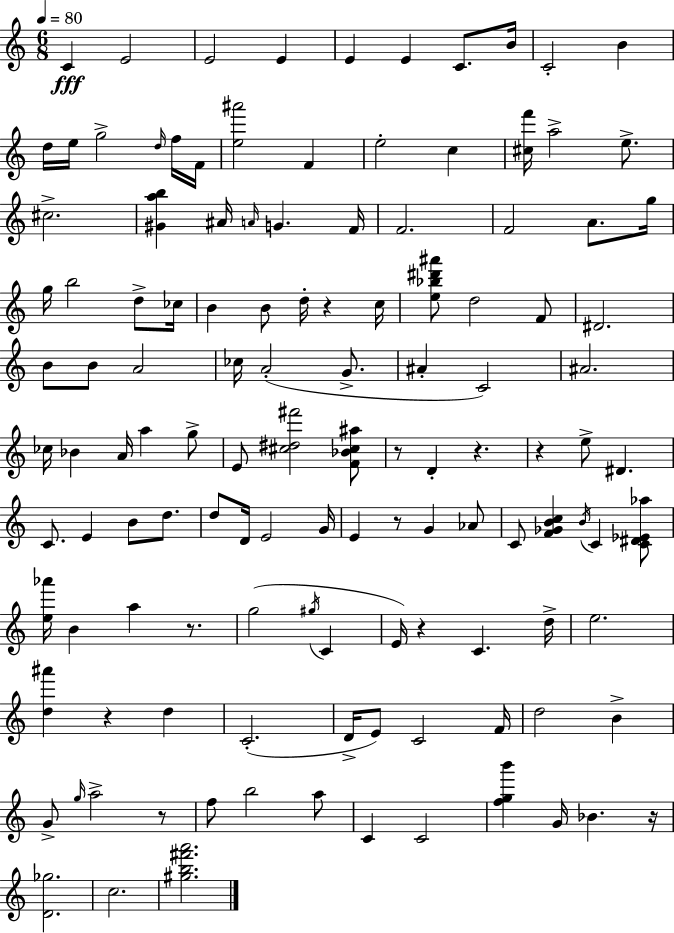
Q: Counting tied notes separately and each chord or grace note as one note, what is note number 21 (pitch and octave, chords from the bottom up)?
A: [C#5,F6]